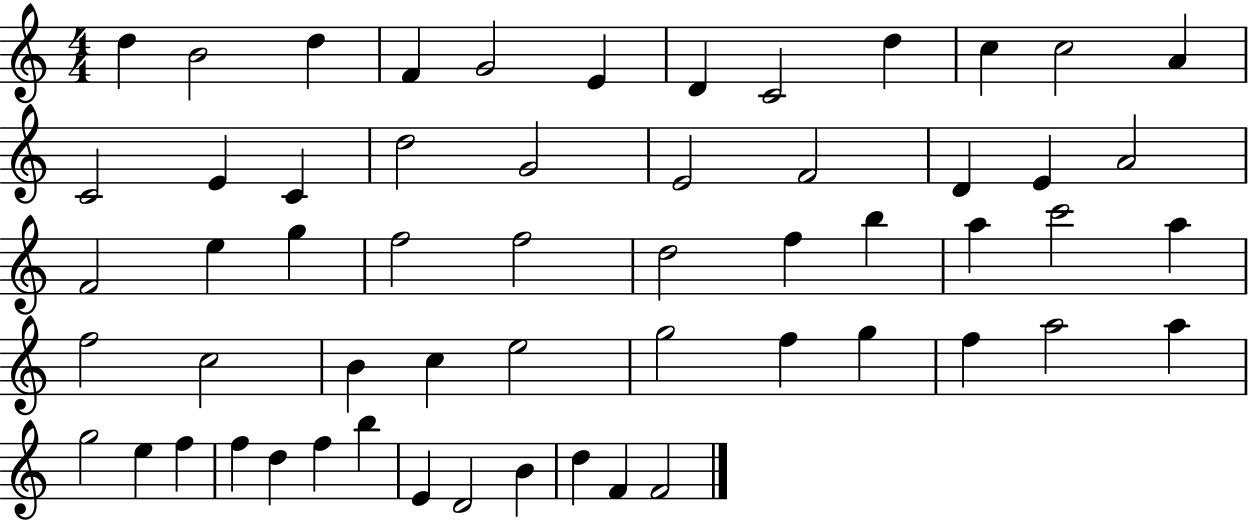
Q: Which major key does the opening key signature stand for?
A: C major